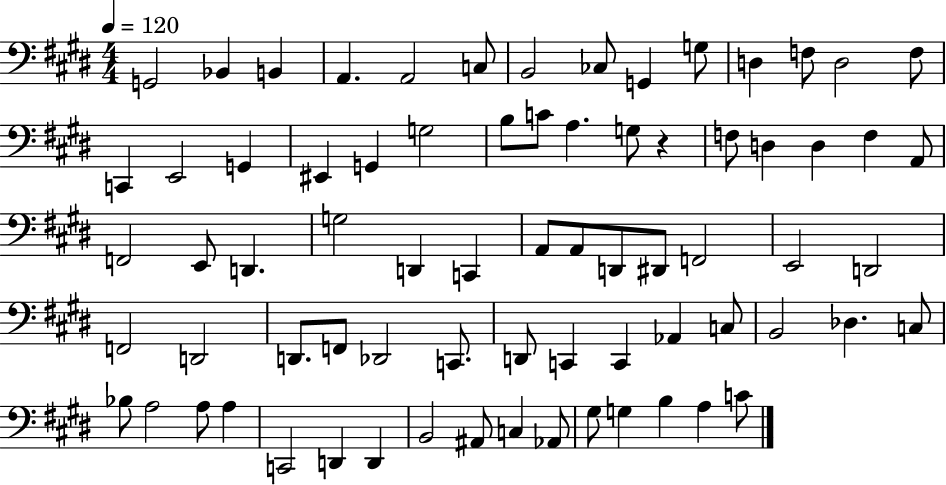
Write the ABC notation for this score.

X:1
T:
M:4/4
L:1/8
Q:1/4=120
K:E clef=bass
=G,,4 _B,,2 =B,,2 | A,,3 A,,4 =C, | B,,4 _C, =G,,2 =G, | =D,2 =F, =D,4 =F, |
=C,,2 E,,4 =G,,2 | ^E,,2 =G,,2 =G,4 | B, =C A,3 =G, z2 | =F, =D,2 =D,2 =F,2 A,, |
=F,,4 E,, =D,,3 | =G,4 =D,,2 =C,,2 | A,, A,, =D,, ^D,, =F,,4 | E,,4 =D,,4 |
=F,,4 =D,,4 | =D,,3/2 =F,, _D,,4 =C,,3/2 | =D,, =C,,2 =C,,2 _A,,2 =C, | B,,4 _D,3 =C, |
_B, A,4 A, A,2 | =C,,4 =D,,2 =D,,2 | B,,4 ^A,, =C,2 _A,, | G, =G,2 B,2 A,2 =C |]